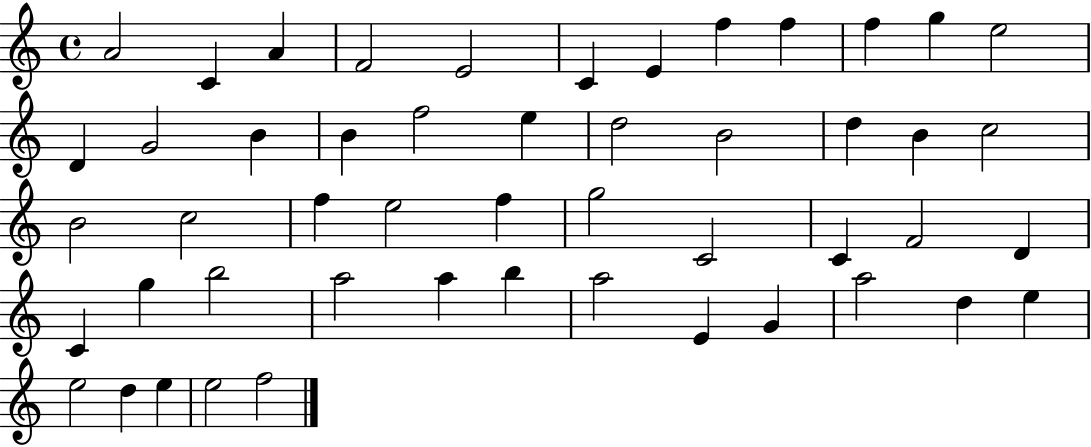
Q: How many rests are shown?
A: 0